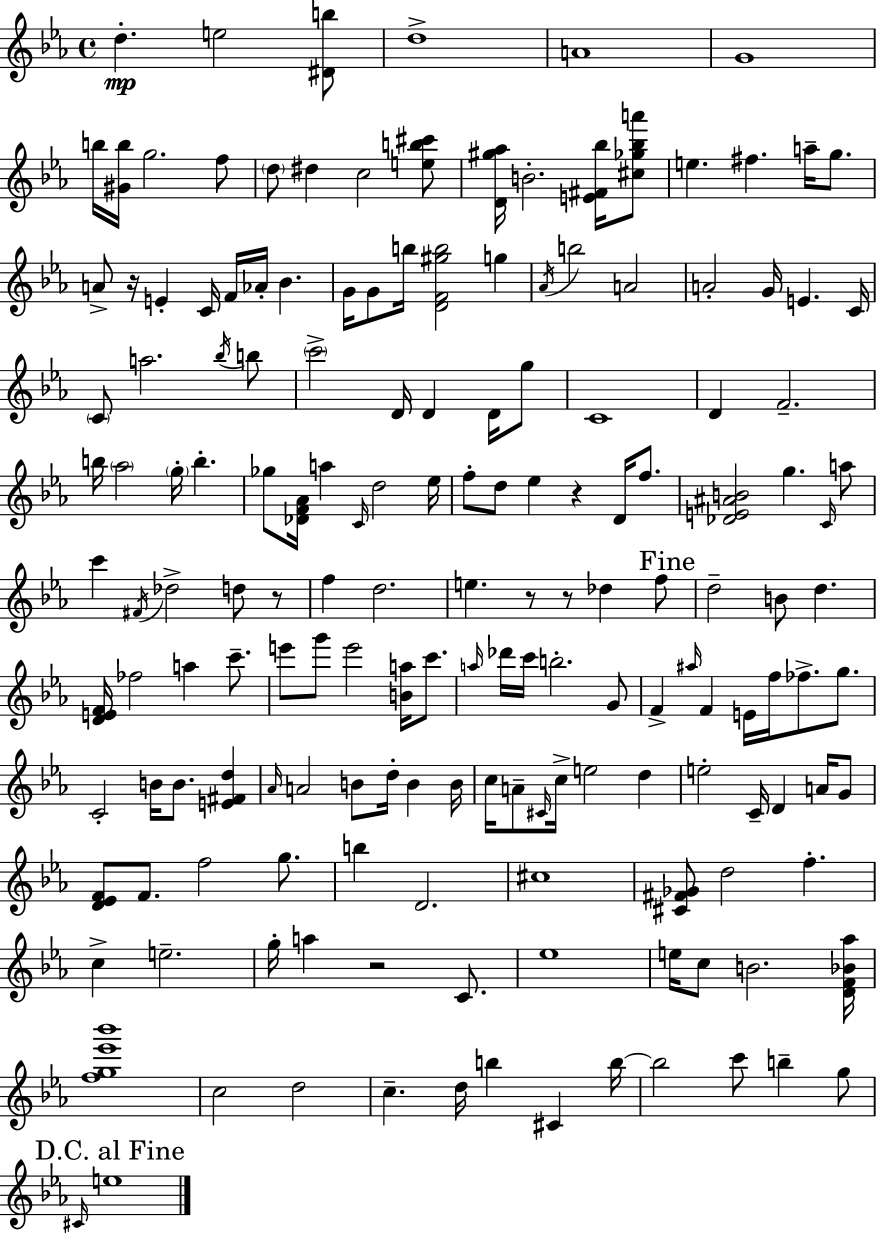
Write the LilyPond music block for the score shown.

{
  \clef treble
  \time 4/4
  \defaultTimeSignature
  \key c \minor
  d''4.-.\mp e''2 <dis' b''>8 | d''1-> | a'1 | g'1 | \break b''16 <gis' b''>16 g''2. f''8 | \parenthesize d''8 dis''4 c''2 <e'' b'' cis'''>8 | <d' gis'' aes''>16 b'2.-. <e' fis' bes''>16 <cis'' ges'' bes'' a'''>8 | e''4. fis''4. a''16-- g''8. | \break a'8-> r16 e'4-. c'16 f'16 aes'16-. bes'4. | g'16 g'8 b''16 <d' f' gis'' b''>2 g''4 | \acciaccatura { aes'16 } b''2 a'2 | a'2-. g'16 e'4. c'16 | \break \parenthesize c'8 a''2. \acciaccatura { bes''16 } b''8 | \parenthesize c'''2-> d'16 d'4 d'16 g''8 | c'1 | d'4 f'2.-- | \break b''16 \parenthesize aes''2 \parenthesize g''16-. b''4.-. | ges''8 <des' f' aes'>16 a''4 \grace { c'16 } d''2 ees''16 | f''8-. d''8 ees''4 r4 d'16 f''8. | <des' e' ais' b'>2 g''4. \grace { c'16 } a''8 | \break c'''4 \acciaccatura { fis'16 } des''2-> d''8 r8 | f''4 d''2. | e''4. r8 r8 des''4 f''8 | \once \override Score.RehearsalMark.break-visibility = #begin-of-line-invisible \once \override Score.RehearsalMark.self-alignment-X = #RIGHT \mark "Fine" d''2-- b'8 d''4. | \break <d' e' f'>16 fes''2 a''4 c'''8.-- | e'''8 g'''8 e'''2 <b' a''>16 c'''8. | \grace { a''16 } des'''16 c'''16 b''2.-. g'8 | f'4-> \grace { ais''16 } f'4 e'16 f''16 fes''8.-> g''8. | \break c'2-. b'16 b'8. <e' fis' d''>4 | \grace { aes'16 } a'2 b'8 d''16-. b'4 b'16 | c''16 a'8-- \grace { cis'16 } c''16-> e''2 d''4 | e''2-. c'16-- d'4 a'16 g'8 | \break <d' ees' f'>8 f'8. f''2 g''8. | b''4 d'2. | cis''1 | <cis' fis' ges'>8 d''2 f''4.-. | \break c''4-> e''2.-- | g''16-. a''4 r2 c'8. | ees''1 | e''16 c''8 b'2. <d' f' bes' aes''>16 | \break <f'' g'' ees''' bes'''>1 | c''2 d''2 | c''4.-- d''16 b''4 cis'4 b''16~ | b''2 c'''8 b''4-- g''8 | \break \grace { cis'16 } e''1 | \once \override Score.RehearsalMark.break-visibility = #begin-of-line-invisible \once \override Score.RehearsalMark.self-alignment-X = #RIGHT \mark "D.C. al Fine" \bar "|."
}